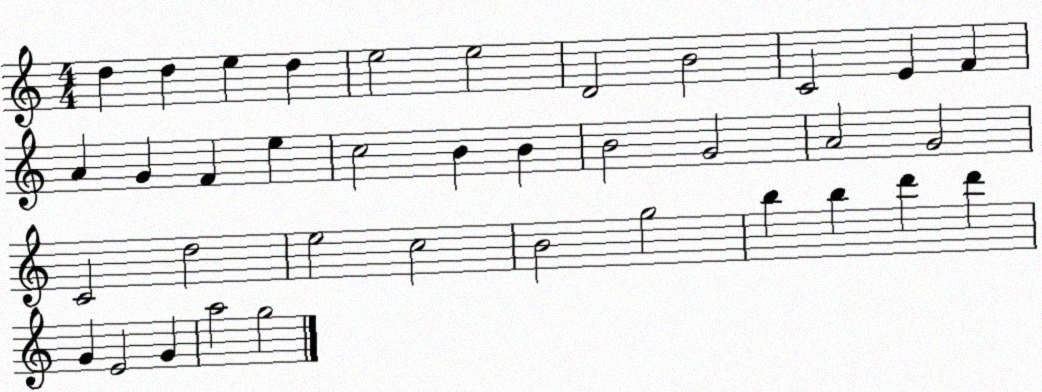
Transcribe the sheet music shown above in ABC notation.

X:1
T:
M:4/4
L:1/8
K:C
d2 d2 e2 d2 | e4 e4 | D4 B4 | C4 E2 F2 |
A2 G2 F2 e2 | c4 B2 B2 | B4 G4 | A4 G4 |
C4 d4 | e4 c4 | B4 g4 | b2 b2 d'2 d'2 |
G2 E4 G2 | a4 g4 |]